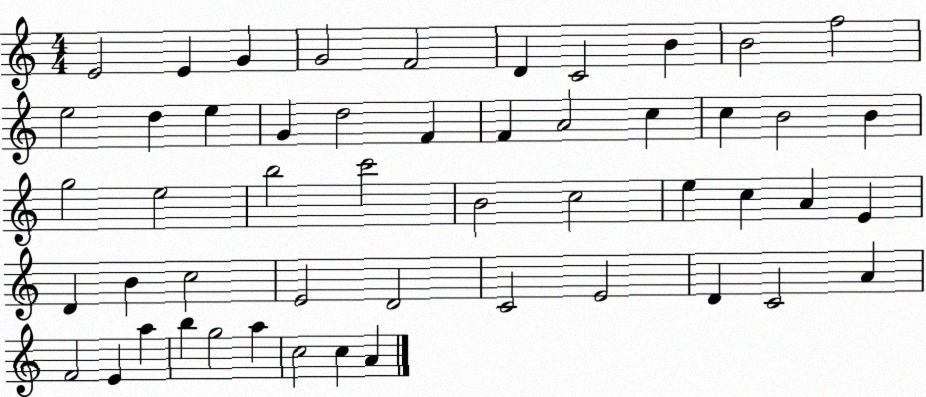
X:1
T:
M:4/4
L:1/8
K:C
E4 E2 G2 | G4 F4 | D2 C4 B2 | B4 f4 |
e4 d2 e2 | G2 d4 F2 | F2 A4 c2 | c2 B4 B2 |
g4 e4 | b4 c'4 | B4 c4 | e2 c2 A2 E2 |
D2 B2 c4 | E4 D4 | C4 E4 | D2 C4 A2 |
F4 E2 a2 | b2 g4 a2 | c4 c2 A2 |]